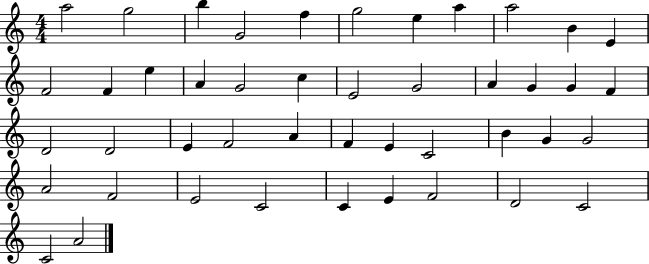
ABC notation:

X:1
T:
M:4/4
L:1/8
K:C
a4 g4 | b2 G4 f2 | g4 e2 a2 | a4 B2 E2 |
F4 F2 e2 | A2 G4 c2 | E4 G4 | A2 G2 G2 F2 |
D4 D4 | E2 F4 A2 | F2 E2 C4 | B2 G2 G4 |
A4 F4 | E4 C4 | C2 E2 F4 | D4 C4 |
C4 A4 |]